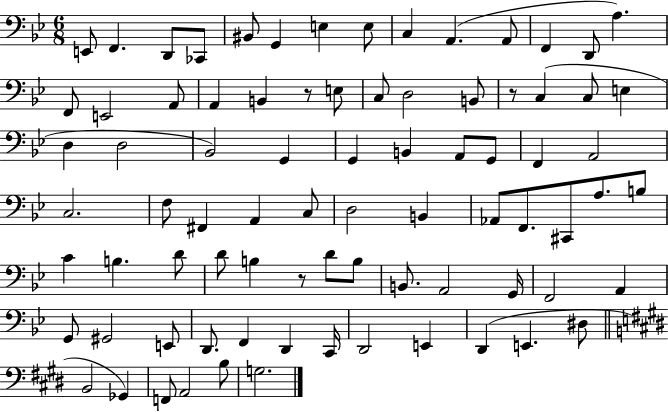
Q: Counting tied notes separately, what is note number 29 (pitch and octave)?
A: Bb2